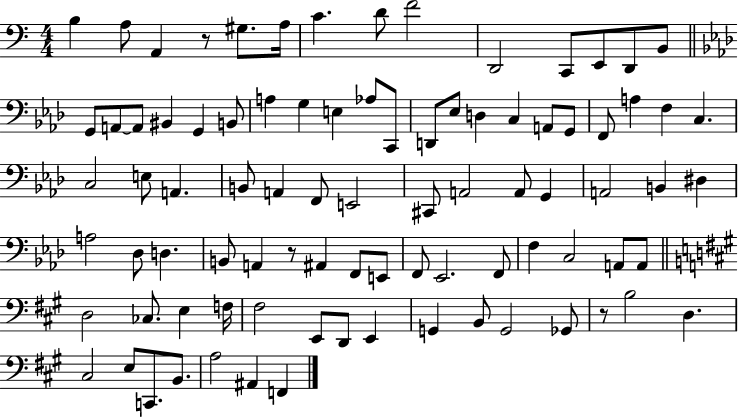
X:1
T:
M:4/4
L:1/8
K:C clef=bass
B,2 A, A,,2 z ^G,3/2 A,/2 | C3 D F4 | D,,4 C,, E,, D,, B,, ||
K:Fm clef=bass
G,, =A,,- =A,, ^B,,2 G,,2 =B,, | =A,2 G,2 =E,2 _A, C,, | =D,, E, =D,2 C,2 =A,, G,, | F,, =A,2 F,2 C,3 |
C,4 =E, =A,,3 | =B,, =A,,2 F,, =E,,4 | ^C,, =A,,4 =A,, G,,2 | =A,,4 =B,,2 ^D,2 |
=A,4 D, =D,3 | =B,, =A,,2 z ^A,,2 F,, =E,, | F,, E,,6 F,, | F,2 C,4 =A,, =A,, ||
K:A clef=bass
D,4 _C,3/2 E,2 =F,/2 | F,4 E,, D,, E,,2 | =G,,2 B,, =G,,4 _G,, | z B,4 D,3 |
C,4 E, =C,,3/2 B,,3/2 | A,4 ^A,,2 =F,,2 |]